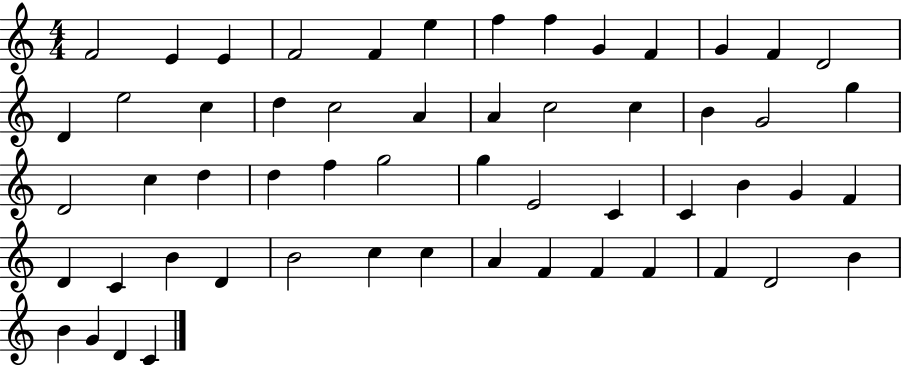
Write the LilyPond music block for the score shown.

{
  \clef treble
  \numericTimeSignature
  \time 4/4
  \key c \major
  f'2 e'4 e'4 | f'2 f'4 e''4 | f''4 f''4 g'4 f'4 | g'4 f'4 d'2 | \break d'4 e''2 c''4 | d''4 c''2 a'4 | a'4 c''2 c''4 | b'4 g'2 g''4 | \break d'2 c''4 d''4 | d''4 f''4 g''2 | g''4 e'2 c'4 | c'4 b'4 g'4 f'4 | \break d'4 c'4 b'4 d'4 | b'2 c''4 c''4 | a'4 f'4 f'4 f'4 | f'4 d'2 b'4 | \break b'4 g'4 d'4 c'4 | \bar "|."
}